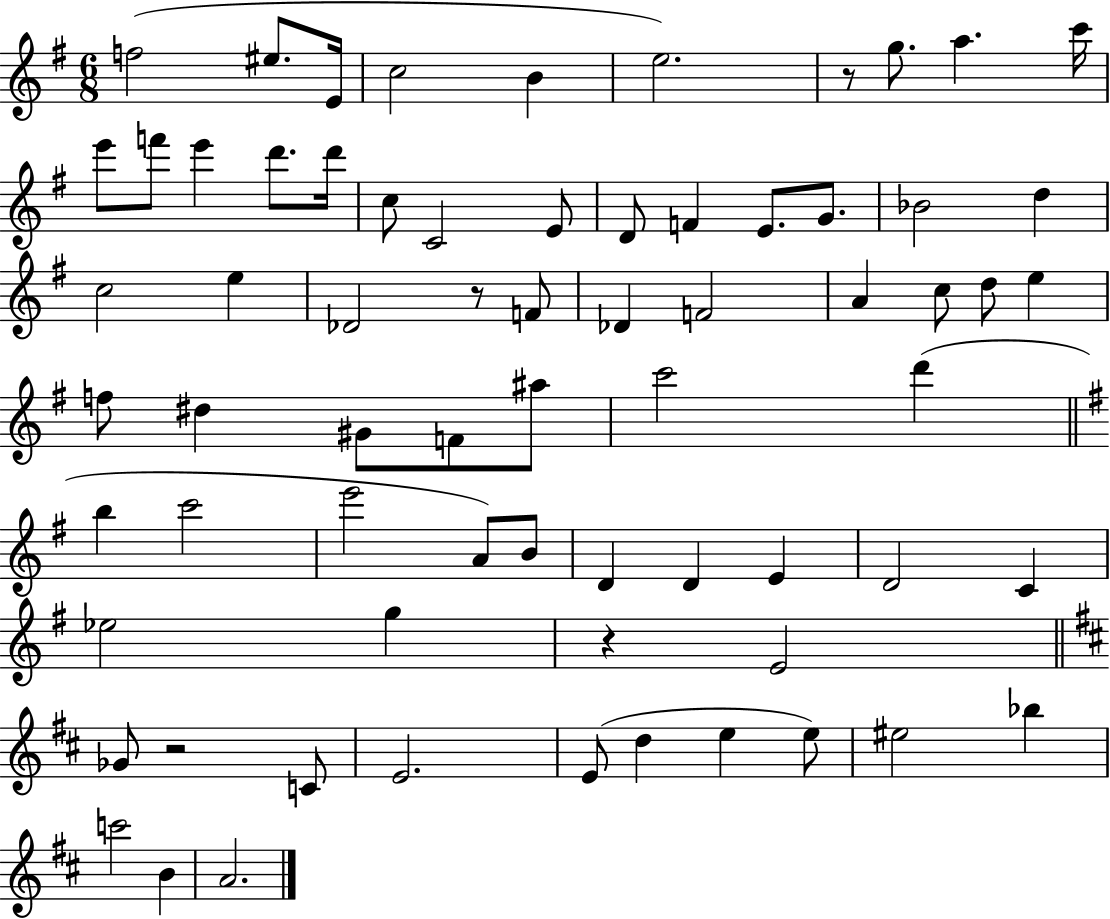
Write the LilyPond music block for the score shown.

{
  \clef treble
  \numericTimeSignature
  \time 6/8
  \key g \major
  f''2( eis''8. e'16 | c''2 b'4 | e''2.) | r8 g''8. a''4. c'''16 | \break e'''8 f'''8 e'''4 d'''8. d'''16 | c''8 c'2 e'8 | d'8 f'4 e'8. g'8. | bes'2 d''4 | \break c''2 e''4 | des'2 r8 f'8 | des'4 f'2 | a'4 c''8 d''8 e''4 | \break f''8 dis''4 gis'8 f'8 ais''8 | c'''2 d'''4( | \bar "||" \break \key e \minor b''4 c'''2 | e'''2 a'8) b'8 | d'4 d'4 e'4 | d'2 c'4 | \break ees''2 g''4 | r4 e'2 | \bar "||" \break \key d \major ges'8 r2 c'8 | e'2. | e'8( d''4 e''4 e''8) | eis''2 bes''4 | \break c'''2 b'4 | a'2. | \bar "|."
}